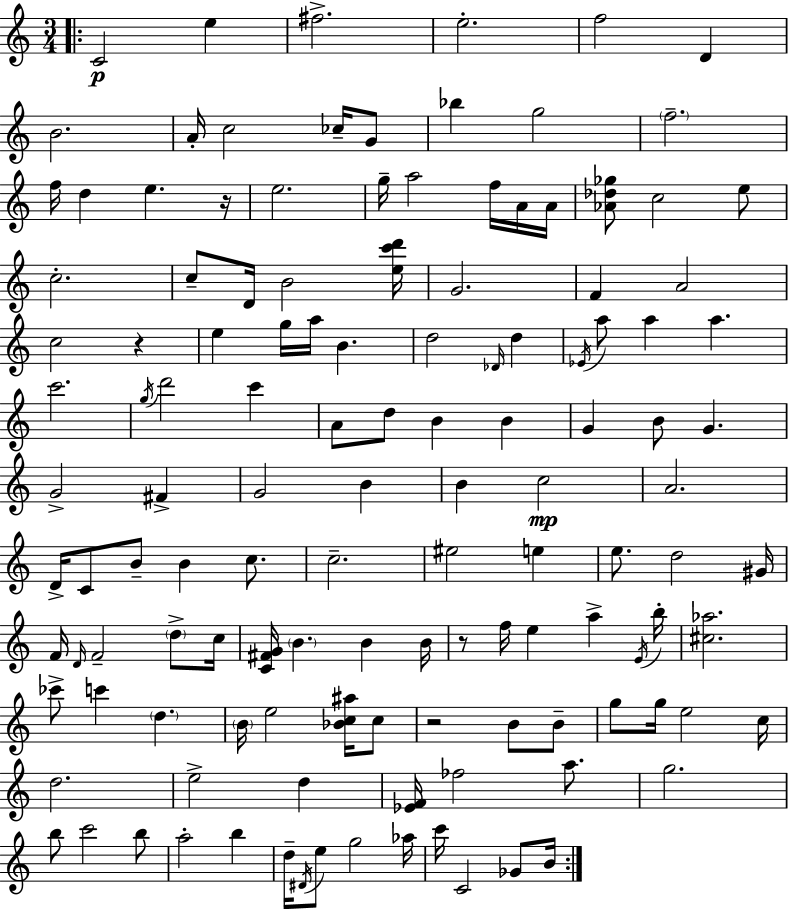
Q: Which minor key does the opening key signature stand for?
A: A minor